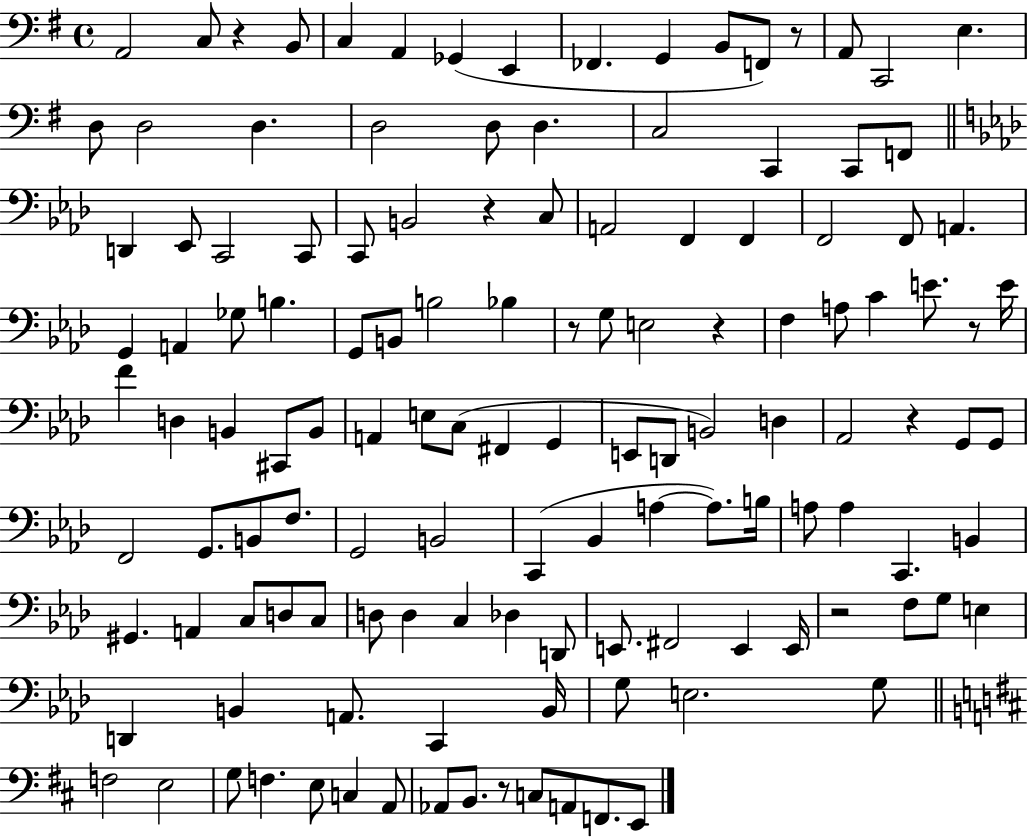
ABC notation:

X:1
T:
M:C
L:1/8
K:G clef=bass
A,,4 C, z2 B,, | C,2 A,,2 (_G,,2 E,,2 | _F,,3 G,,2 B,, =F,,) z | A,, C,,4 E,3 |
D, D,4 D,3 | D,4 D, D,3 | C,4 C,,2 C,, =F,, ||
K:Ab clef=bass
=D,,2 E,, C,,4 C,, | C,, =B,,4 z2 C, | =A,,4 F,,2 F,,2 | F,,4 F,, =A,,3 |
G,,2 =A,,2 _G, =B,3 | G,, =B,, =B,4 _B,2 | z G, =E,4 z2 | F,2 =A, C2 =E3/2 z =E/2 |
F2 =D,2 =B,,2 ^C,, =B,, | =A,,2 =E, (C, ^F,,2 G,,2 | =E,, =D,, =B,,4) =D,2 | A,,4 z2 G,, G,, |
F,,4 G,,3/2 =B,, F,3/2 | G,,4 =B,,4 | (C,,2 B,,2 =A,2- =A,3/2) =B,/2 | =A, =A,2 C,,3 =B,,2 |
^G,,3 =A,,2 C, =D, C, | =D, =D,2 C,2 _D,2 =D,, | =E,,3/2 ^F,,4 =E,,2 =E,,/2 | z4 F, G, =E,2 |
=D,,2 =B,,2 =A,,3/2 C,,2 =B,,/2 | G, =E,6 G, ||
K:D clef=bass
=F,4 E,4 | G, =F,3 E, =C,2 A,, | _A,, B,,3/2 z =C, =A,, =F,,3/2 E,, |]